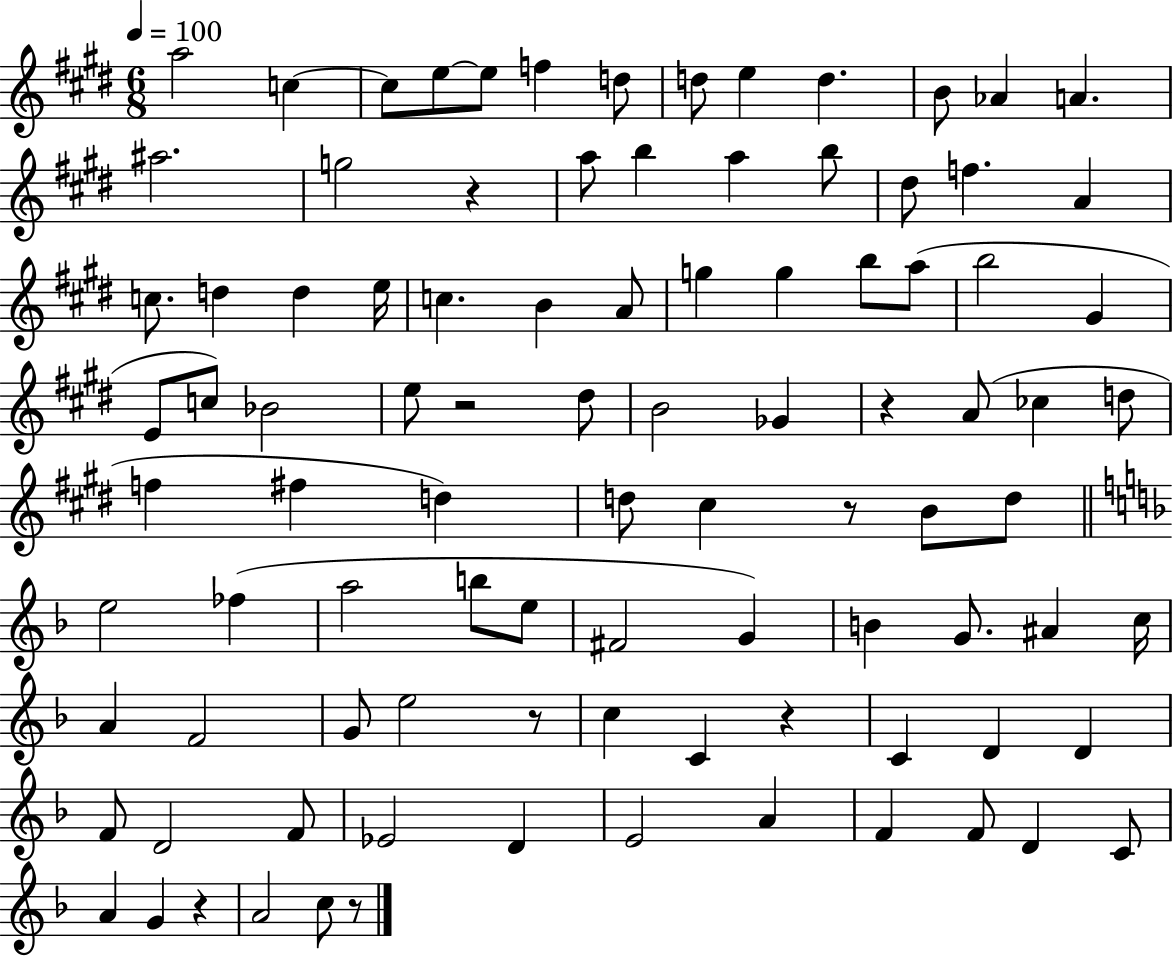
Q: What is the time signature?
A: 6/8